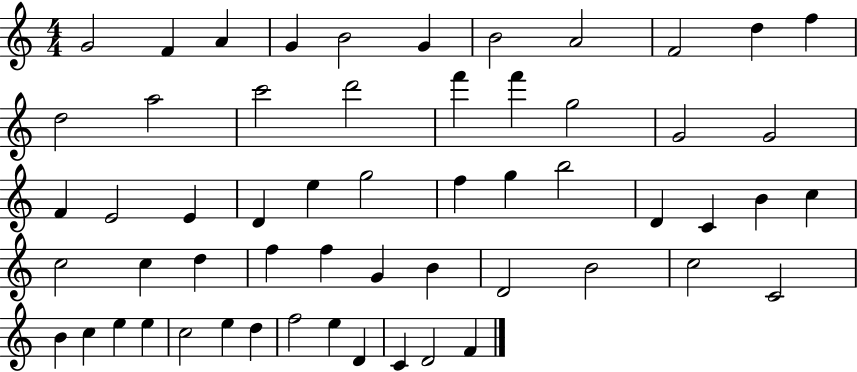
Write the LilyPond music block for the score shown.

{
  \clef treble
  \numericTimeSignature
  \time 4/4
  \key c \major
  g'2 f'4 a'4 | g'4 b'2 g'4 | b'2 a'2 | f'2 d''4 f''4 | \break d''2 a''2 | c'''2 d'''2 | f'''4 f'''4 g''2 | g'2 g'2 | \break f'4 e'2 e'4 | d'4 e''4 g''2 | f''4 g''4 b''2 | d'4 c'4 b'4 c''4 | \break c''2 c''4 d''4 | f''4 f''4 g'4 b'4 | d'2 b'2 | c''2 c'2 | \break b'4 c''4 e''4 e''4 | c''2 e''4 d''4 | f''2 e''4 d'4 | c'4 d'2 f'4 | \break \bar "|."
}